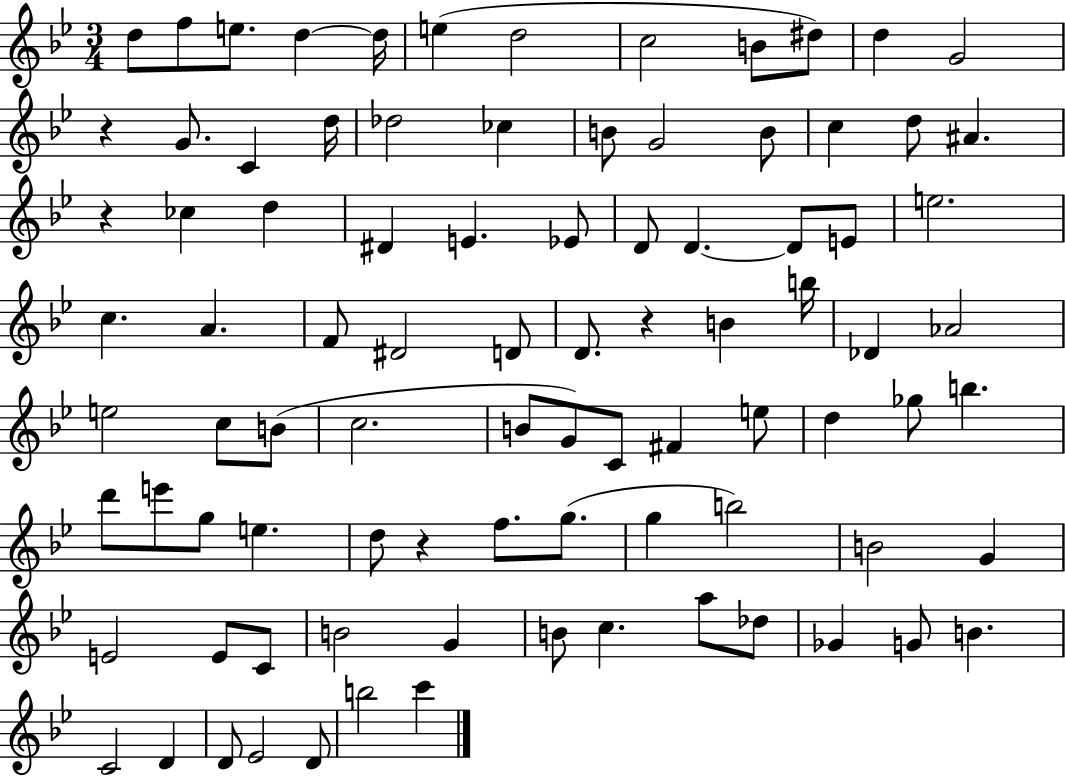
X:1
T:
M:3/4
L:1/8
K:Bb
d f =e3/2 d2- d/2 | (=e2 d4 | c4 =B ^d) | d2 G4 |
z2 G3/2 C2 d/2 | _d4 _c2 | =B G4 =B | c2 d ^A3 |
z2 _c2 d2 | ^D2 =E3 _E | D D3- D =E | =e6 |
c3 A3 | F ^D4 =D | D3/2 z2 =B2 =b/2 | _D2 _A4 |
=e4 c (=B | c6 | =B G) C ^F2 =e | d2 _g =b3 |
d' =e' g =e3 | d z2 f3/2 (g3/2 | g2 =b4) | =B4 G2 |
=E4 =E C | =B4 G2 | =B c3 a _d | _G2 =G =B3 |
C4 D2 | D E4 D | =b4 c'2 |]